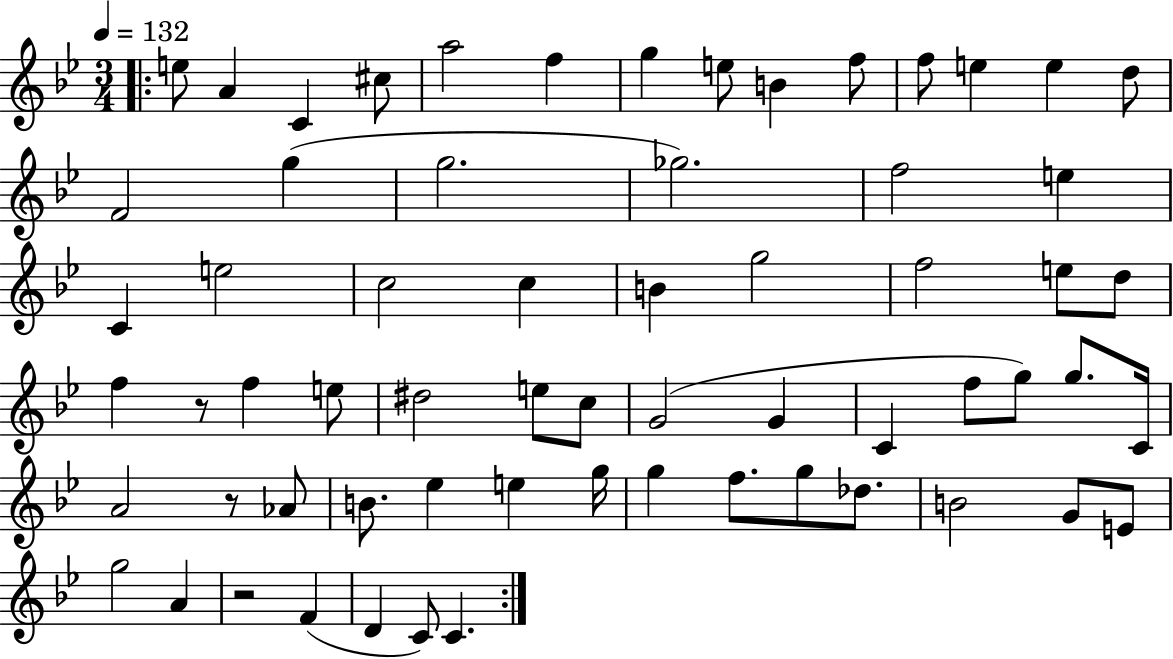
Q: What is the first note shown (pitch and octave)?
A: E5